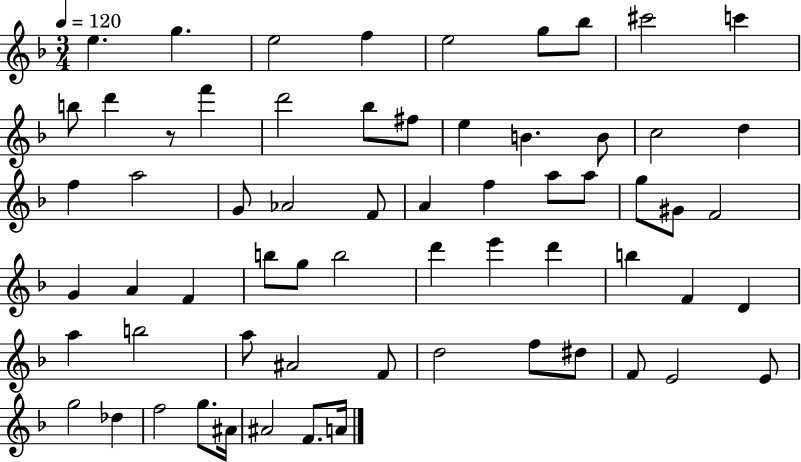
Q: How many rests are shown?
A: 1